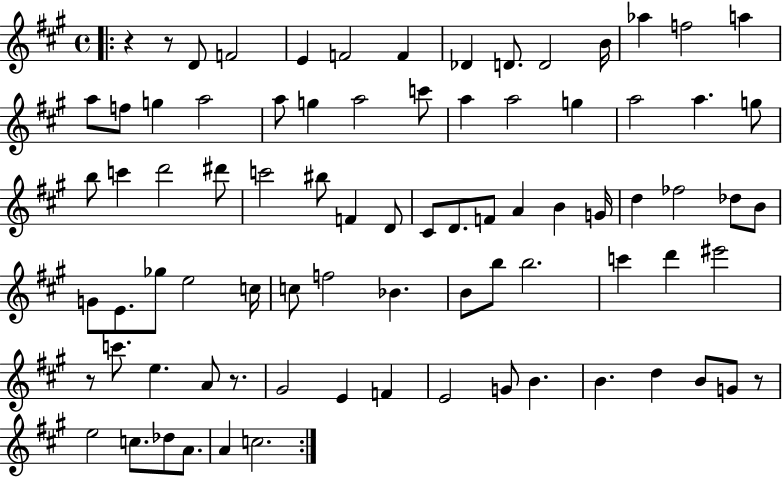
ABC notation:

X:1
T:
M:C
L:1/8
K:A
|: z2 z D =F4 | E2 =F4 =F2 | _D2 =D3/2 =D4 B/2 | _a2 =f4 =a2 |
a =f =g2 a4 | a =g2 a4 =c' | a2 a4 =g2 | a4 a3 =g |
b =c'2 d'4 ^d' | =c'4 ^b =F2 D | C D3/2 =F A2 B2 =G/2 | d2 _f4 _d B |
=G E3/2 _g e4 =c/2 | =c =f4 _B3 | B b b6 | =c'2 d'2 ^e'4 |
z =c'3/2 e3 A z3/2 | G4 E2 =F2 | E4 =G B3 | B3 d2 B =G z |
e4 =c3/2 _d A3/2 | A2 =c6 :|